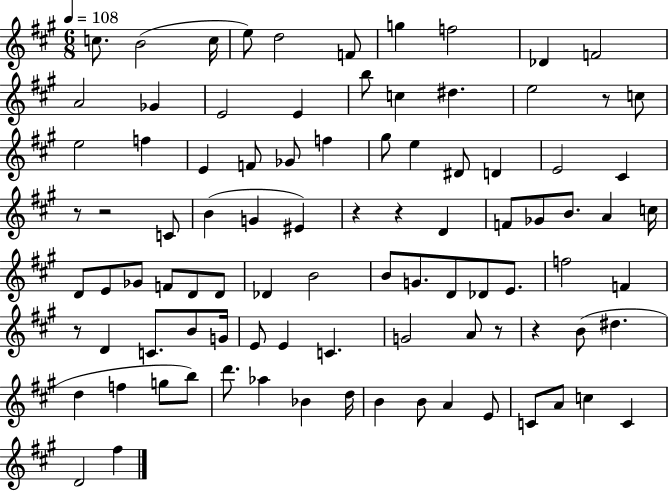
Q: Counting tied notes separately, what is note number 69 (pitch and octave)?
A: F5